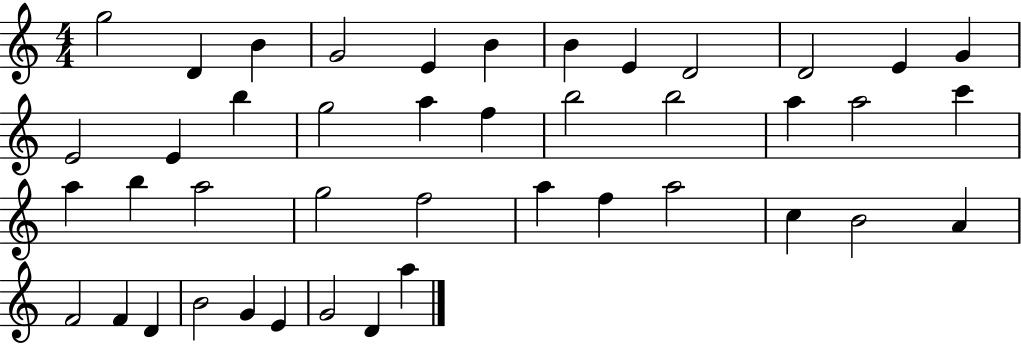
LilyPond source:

{
  \clef treble
  \numericTimeSignature
  \time 4/4
  \key c \major
  g''2 d'4 b'4 | g'2 e'4 b'4 | b'4 e'4 d'2 | d'2 e'4 g'4 | \break e'2 e'4 b''4 | g''2 a''4 f''4 | b''2 b''2 | a''4 a''2 c'''4 | \break a''4 b''4 a''2 | g''2 f''2 | a''4 f''4 a''2 | c''4 b'2 a'4 | \break f'2 f'4 d'4 | b'2 g'4 e'4 | g'2 d'4 a''4 | \bar "|."
}